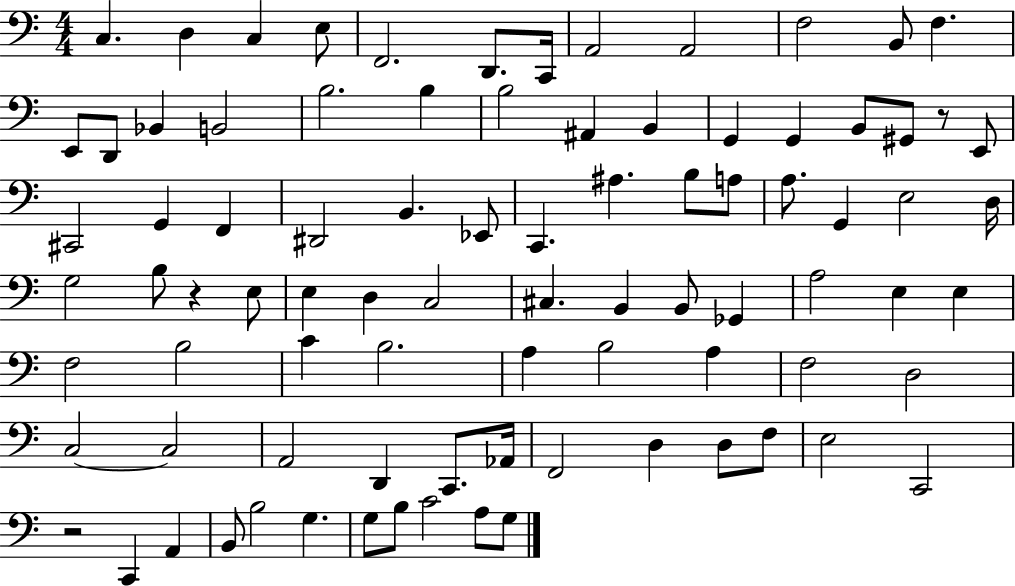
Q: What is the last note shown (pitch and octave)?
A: G3